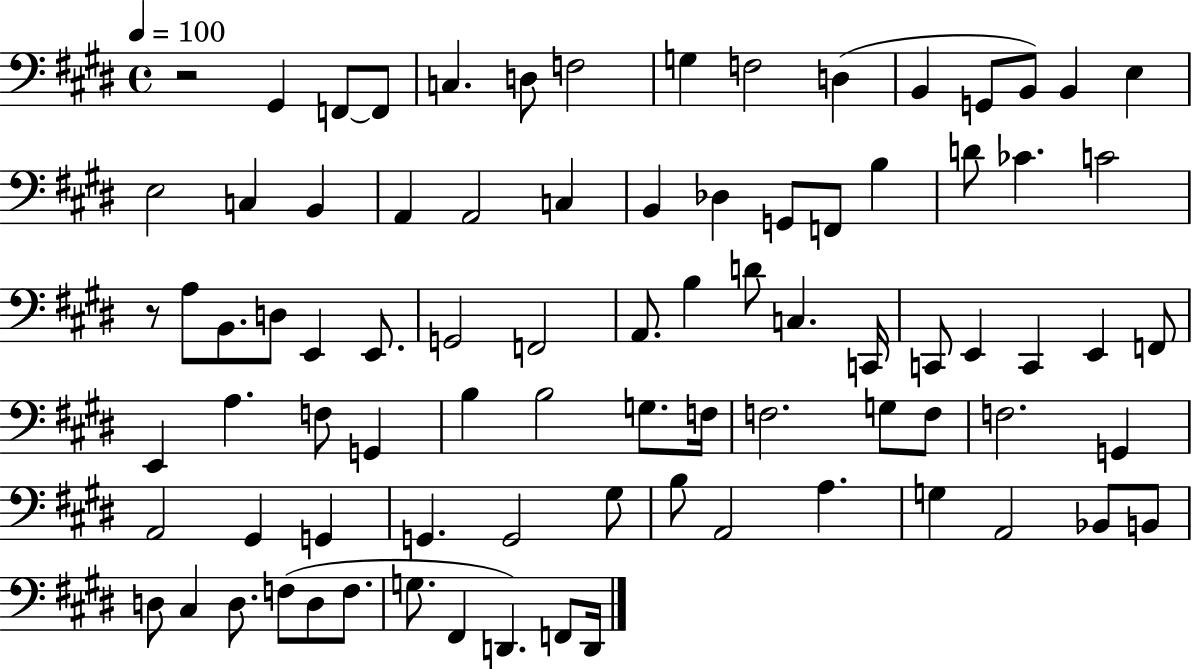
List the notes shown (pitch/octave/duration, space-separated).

R/h G#2/q F2/e F2/e C3/q. D3/e F3/h G3/q F3/h D3/q B2/q G2/e B2/e B2/q E3/q E3/h C3/q B2/q A2/q A2/h C3/q B2/q Db3/q G2/e F2/e B3/q D4/e Cb4/q. C4/h R/e A3/e B2/e. D3/e E2/q E2/e. G2/h F2/h A2/e. B3/q D4/e C3/q. C2/s C2/e E2/q C2/q E2/q F2/e E2/q A3/q. F3/e G2/q B3/q B3/h G3/e. F3/s F3/h. G3/e F3/e F3/h. G2/q A2/h G#2/q G2/q G2/q. G2/h G#3/e B3/e A2/h A3/q. G3/q A2/h Bb2/e B2/e D3/e C#3/q D3/e. F3/e D3/e F3/e. G3/e. F#2/q D2/q. F2/e D2/s